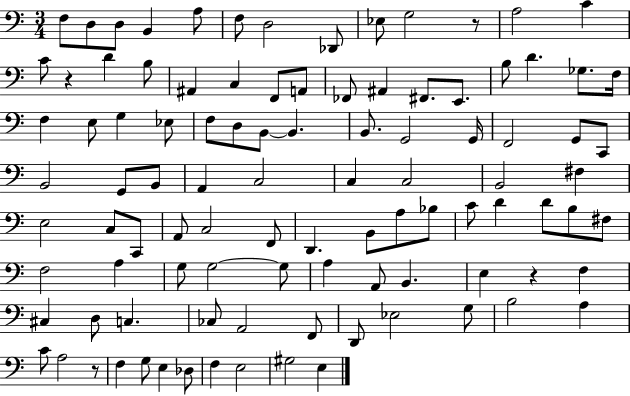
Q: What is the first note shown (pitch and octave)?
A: F3